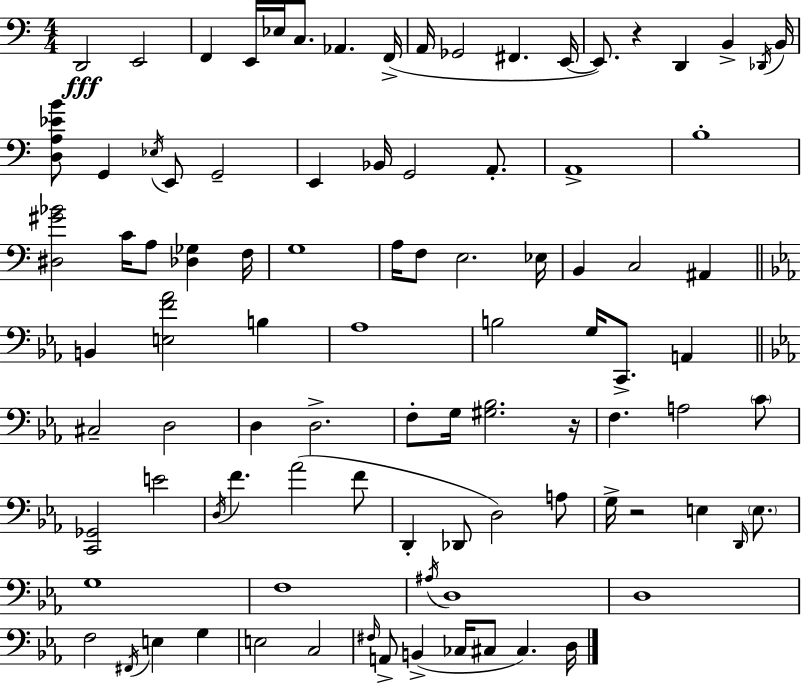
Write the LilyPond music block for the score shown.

{
  \clef bass
  \numericTimeSignature
  \time 4/4
  \key c \major
  d,2\fff e,2 | f,4 e,16 ees16 c8. aes,4. f,16->( | a,16 ges,2 fis,4. e,16~ | e,8.) r4 d,4 b,4-> \acciaccatura { des,16 } b,16 | \break <d a ees' b'>8 g,4 \acciaccatura { ees16 } e,8 g,2-- | e,4 bes,16 g,2 a,8.-. | a,1-> | b1-. | \break <dis gis' bes'>2 c'16 a8 <des ges>4 f16 | g1 | a16 f8 e2. ees16 | b,4 c2 ais,4 | \break \bar "||" \break \key ees \major b,4 <e f' aes'>2 b4 | aes1 | b2 g16 c,8.-> a,4 | \bar "||" \break \key c \minor cis2-- d2 | d4 d2.-> | f8-. g16 <gis bes>2. r16 | f4. a2 \parenthesize c'8 | \break <c, ges,>2 e'2 | \acciaccatura { d16 } f'4. aes'2( f'8 | d,4-. des,8 d2) a8 | g16-> r2 e4 \grace { d,16 } \parenthesize e8. | \break g1 | f1 | \acciaccatura { ais16 } d1 | d1 | \break f2 \acciaccatura { fis,16 } e4 g4 | e2 c2 | \grace { fis16 } a,8-> b,4->( ces16 cis8 cis4.) d16 | \bar "|."
}